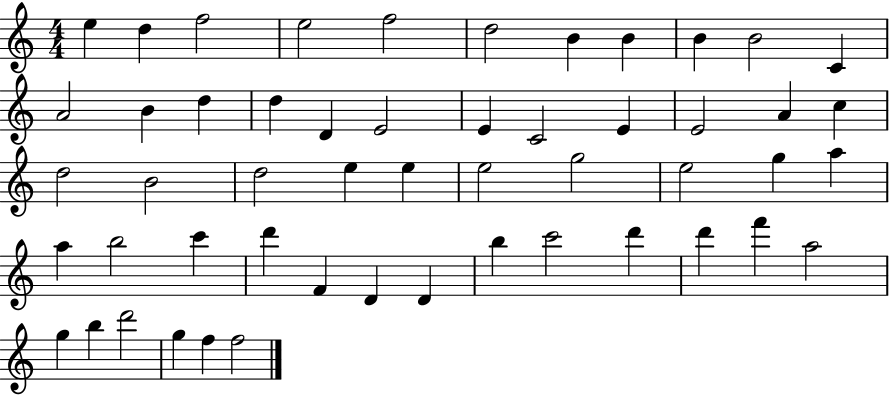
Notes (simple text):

E5/q D5/q F5/h E5/h F5/h D5/h B4/q B4/q B4/q B4/h C4/q A4/h B4/q D5/q D5/q D4/q E4/h E4/q C4/h E4/q E4/h A4/q C5/q D5/h B4/h D5/h E5/q E5/q E5/h G5/h E5/h G5/q A5/q A5/q B5/h C6/q D6/q F4/q D4/q D4/q B5/q C6/h D6/q D6/q F6/q A5/h G5/q B5/q D6/h G5/q F5/q F5/h